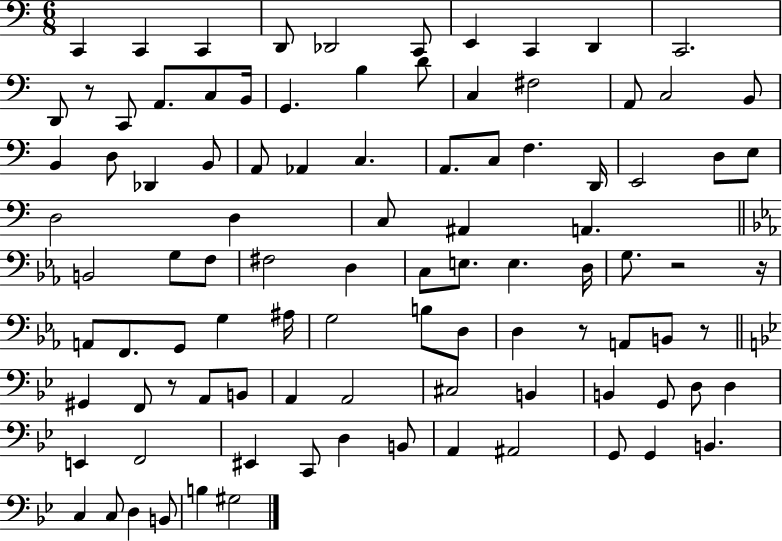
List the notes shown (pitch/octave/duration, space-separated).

C2/q C2/q C2/q D2/e Db2/h C2/e E2/q C2/q D2/q C2/h. D2/e R/e C2/e A2/e. C3/e B2/s G2/q. B3/q D4/e C3/q F#3/h A2/e C3/h B2/e B2/q D3/e Db2/q B2/e A2/e Ab2/q C3/q. A2/e. C3/e F3/q. D2/s E2/h D3/e E3/e D3/h D3/q C3/e A#2/q A2/q. B2/h G3/e F3/e F#3/h D3/q C3/e E3/e. E3/q. D3/s G3/e. R/h R/s A2/e F2/e. G2/e G3/q A#3/s G3/h B3/e D3/e D3/q R/e A2/e B2/e R/e G#2/q F2/e R/e A2/e B2/e A2/q A2/h C#3/h B2/q B2/q G2/e D3/e D3/q E2/q F2/h E#2/q C2/e D3/q B2/e A2/q A#2/h G2/e G2/q B2/q. C3/q C3/e D3/q B2/e B3/q G#3/h